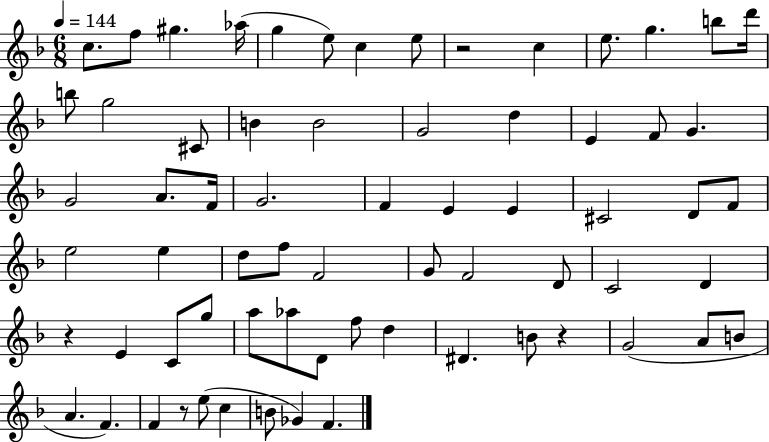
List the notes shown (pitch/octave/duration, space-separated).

C5/e. F5/e G#5/q. Ab5/s G5/q E5/e C5/q E5/e R/h C5/q E5/e. G5/q. B5/e D6/s B5/e G5/h C#4/e B4/q B4/h G4/h D5/q E4/q F4/e G4/q. G4/h A4/e. F4/s G4/h. F4/q E4/q E4/q C#4/h D4/e F4/e E5/h E5/q D5/e F5/e F4/h G4/e F4/h D4/e C4/h D4/q R/q E4/q C4/e G5/e A5/e Ab5/e D4/e F5/e D5/q D#4/q. B4/e R/q G4/h A4/e B4/e A4/q. F4/q. F4/q R/e E5/e C5/q B4/e Gb4/q F4/q.